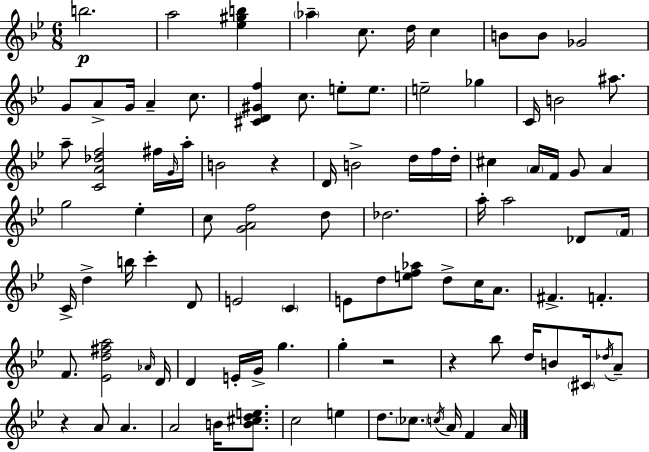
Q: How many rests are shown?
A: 4